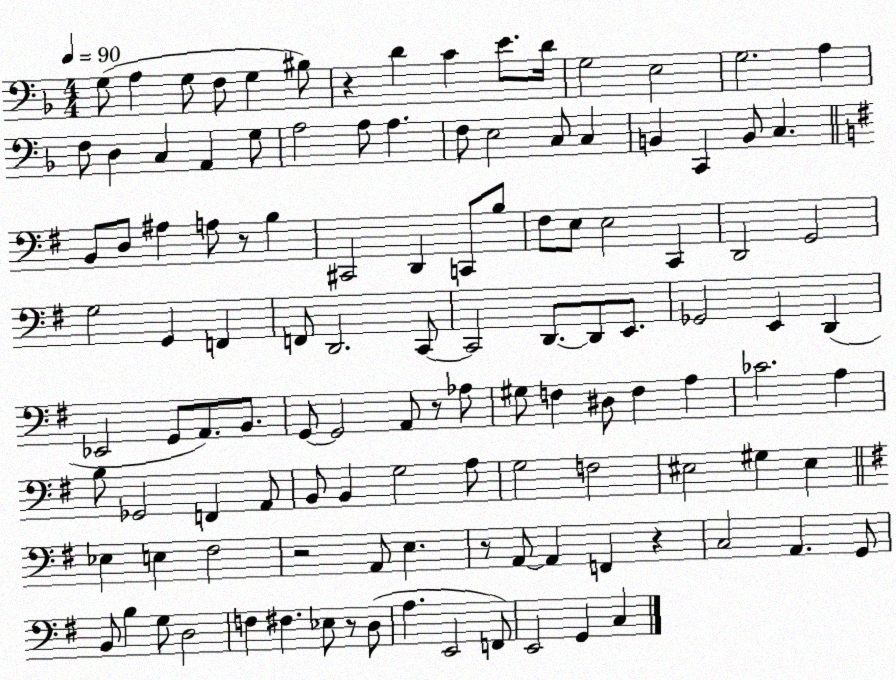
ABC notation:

X:1
T:
M:4/4
L:1/8
Q:1/4=90
K:F clef=bass
(G, A,2 G, F, G,2 ^B,) | z2 D2 C2 E3/2 D/2 | G,4 E,4 | G,6 A,2 |
F, D,2 C,2 A,,2 G, | A,4 A, A,3 | F, E,4 C, C,2 | =B,,2 C,,2 =B,, C,3 ||
K:G clef=bass
B,, D, ^A,2 =A, z B,2 | ^C,,4 D,,2 =C,, B, | F, E, E,4 C,,2 | D,,4 G,,4 |
G,4 G,,2 =F,,2 | =F,, D,,6 C,,- | C,,4 D,,3/2- D,, E,,3/2 | _G,,4 E,,2 (D,,2 |
_E,,4 G,, A,,3/2) B,,3/2 | G,,- G,,4 A,, z _A, | ^G, =F,2 ^D, =F,2 A,2 | _C6 A,2 |
B, _G,,4 =F,,2 A,, | B,, B,,2 G,4 A, | G,4 =F,4 | ^E,4 ^G,2 ^E,2 ||
K:G clef=bass
_E,2 =E,2 F,4 | z4 A,, E,3 | z A,,- A,,2 =F,,2 z2 | C,4 A,,3 G,, |
B,, B,2 G, D,4 | =F,2 ^F,3 _E, z (D, | A,3 E,,4 =F,,) | E,,4 G,,2 C,2 |]